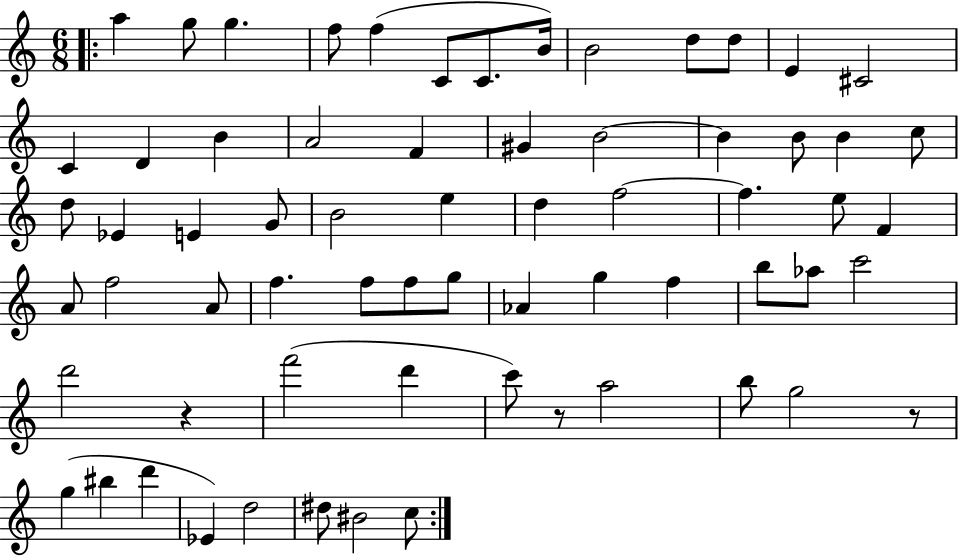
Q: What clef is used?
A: treble